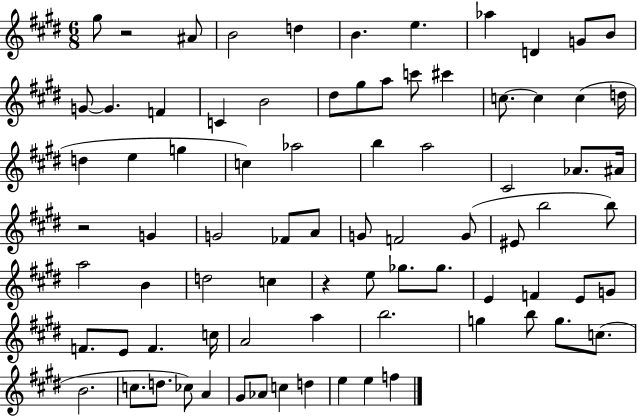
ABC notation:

X:1
T:
M:6/8
L:1/8
K:E
g z4 ^A | B4 =d2 | B3 e3 | _a2 =D2 =G B |
=G- =G3 =F2 | =C2 B4 | d g a =c' ^c'2 | =c3/2- =c2 (=c2 =d/2 |
=d2 e2 =g2 | =c2) _a4 | b2 a4 | C4 _A3/2 ^A/2 |
z4 =G2 | =G4 _F A | =G =F4 (=G | ^E b4 b) |
a4 B2 | =d4 =c2 | z2 e _g3/2 _g3/2 | E2 =F2 E =G |
=F3/2 E =F3 =c/2 | A4 a2 | b6 | =g2 b =g3/2 (=c3/2 |
B6 | =c3/2 =d3/2 _c) A2 | G _A =c2 =d2 | e2 e2 =f2 |]